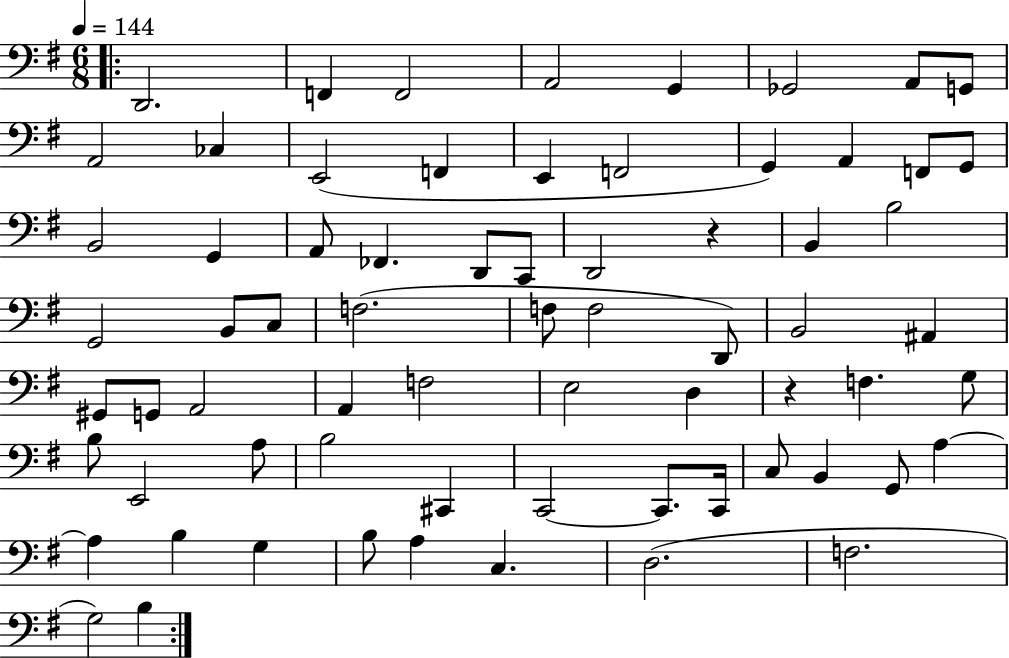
D2/h. F2/q F2/h A2/h G2/q Gb2/h A2/e G2/e A2/h Cb3/q E2/h F2/q E2/q F2/h G2/q A2/q F2/e G2/e B2/h G2/q A2/e Fb2/q. D2/e C2/e D2/h R/q B2/q B3/h G2/h B2/e C3/e F3/h. F3/e F3/h D2/e B2/h A#2/q G#2/e G2/e A2/h A2/q F3/h E3/h D3/q R/q F3/q. G3/e B3/e E2/h A3/e B3/h C#2/q C2/h C2/e. C2/s C3/e B2/q G2/e A3/q A3/q B3/q G3/q B3/e A3/q C3/q. D3/h. F3/h. G3/h B3/q